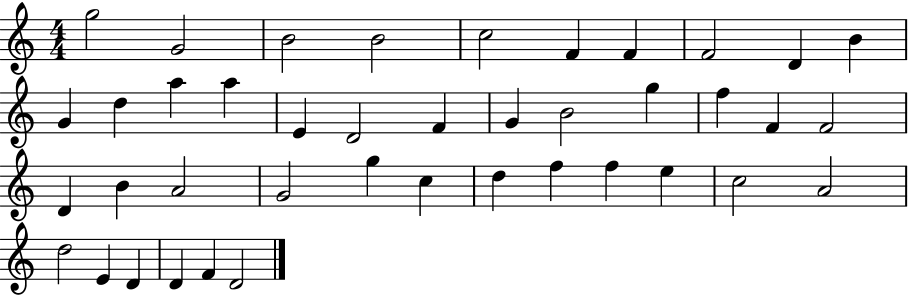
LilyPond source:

{
  \clef treble
  \numericTimeSignature
  \time 4/4
  \key c \major
  g''2 g'2 | b'2 b'2 | c''2 f'4 f'4 | f'2 d'4 b'4 | \break g'4 d''4 a''4 a''4 | e'4 d'2 f'4 | g'4 b'2 g''4 | f''4 f'4 f'2 | \break d'4 b'4 a'2 | g'2 g''4 c''4 | d''4 f''4 f''4 e''4 | c''2 a'2 | \break d''2 e'4 d'4 | d'4 f'4 d'2 | \bar "|."
}